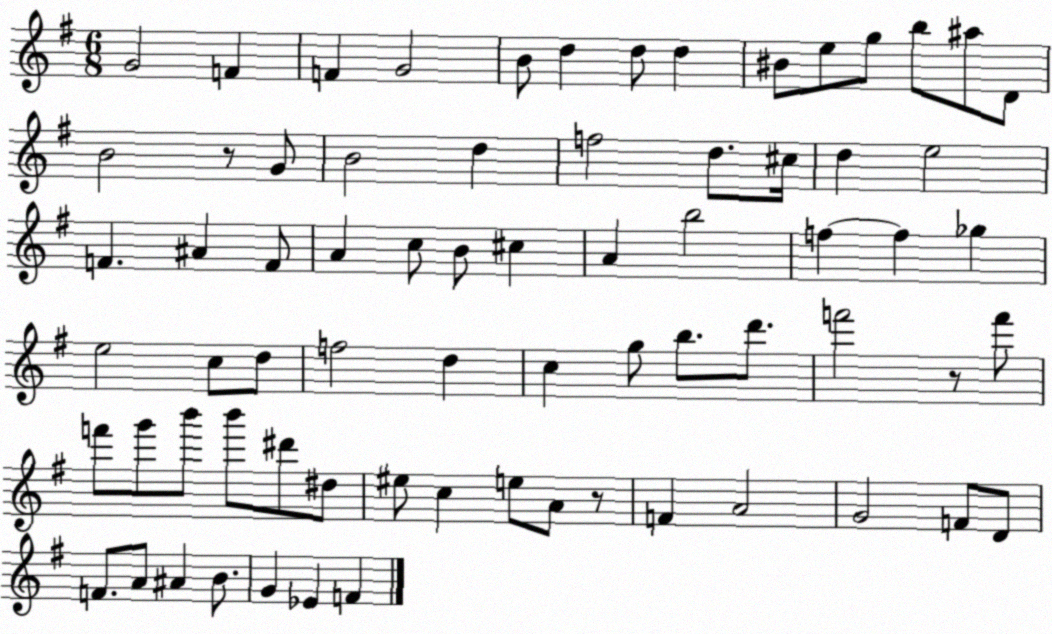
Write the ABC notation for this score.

X:1
T:
M:6/8
L:1/8
K:G
G4 =F2 | =F2 G4 | B d2 d d2 | ^B e g =b ^a D |
B4 z G | B4 d2 | =f4 d3/2 ^c/2 | d2 e4 |
=F3 ^A2 =F | A2 c B ^c2 | A2 b4 | =f2- =f2 _g2 |
e4 c d | =f4 d2 | c2 g b3/2 d'3/2 | =f'4 z =f' |
=f' g' b' b' ^d' ^d | ^e c2 =e A z | =F2 A4 | G4 =F D |
=F3/2 A ^A2 B3/2 | G2 _E2 =F2 |]